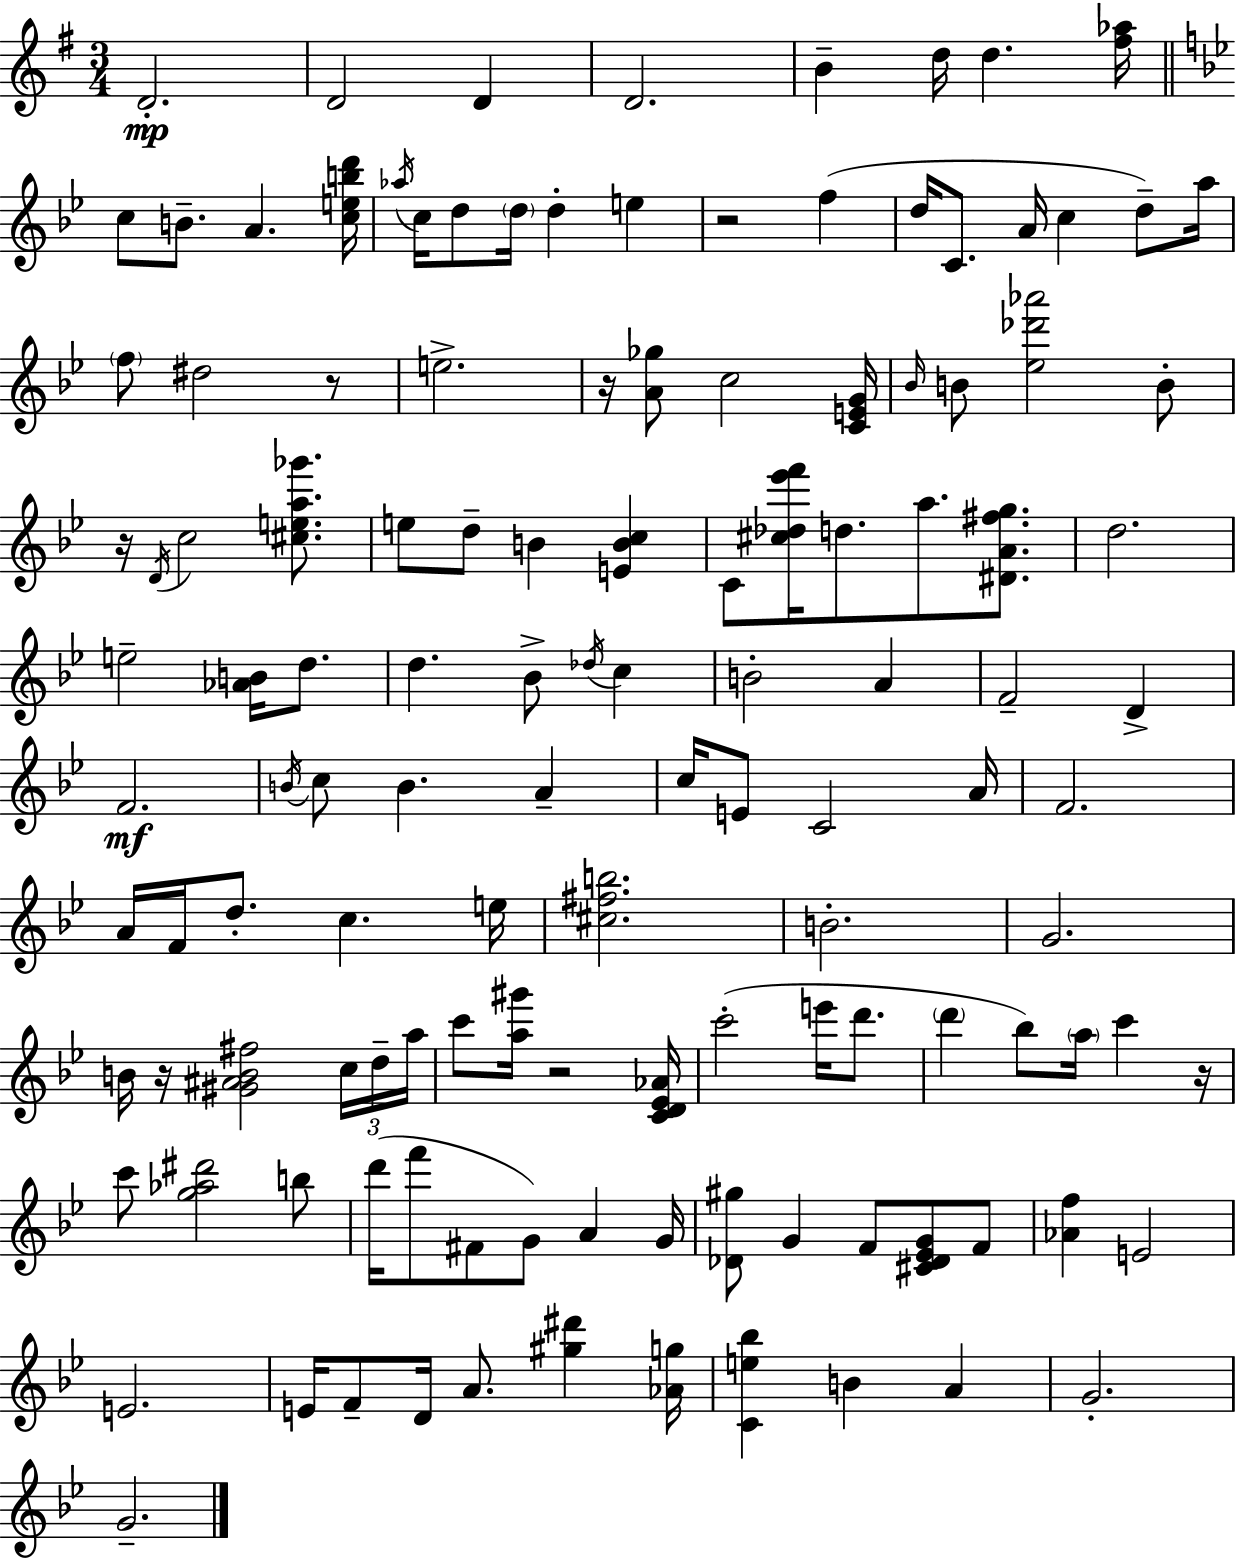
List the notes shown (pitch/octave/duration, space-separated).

D4/h. D4/h D4/q D4/h. B4/q D5/s D5/q. [F#5,Ab5]/s C5/e B4/e. A4/q. [C5,E5,B5,D6]/s {Ab5/s} C5/s D5/e D5/s D5/q E5/q R/h F5/q D5/s C4/e. A4/s C5/q D5/e A5/s F5/e D#5/h R/e E5/h. R/s [A4,Gb5]/e C5/h [C4,E4,G4]/s {Bb4/s} B4/e [Eb5,Db6,Ab6]/h B4/e R/s {D4/s} C5/h [C#5,E5,A5,Gb6]/e. E5/e D5/e B4/q [E4,B4,C5]/q C4/e [C#5,Db5,Eb6,F6]/s D5/e. A5/e. [D#4,A4,F#5,G5]/e. D5/h. E5/h [Ab4,B4]/s D5/e. D5/q. Bb4/e {Db5/s} C5/q B4/h A4/q F4/h D4/q F4/h. {B4/s} C5/e B4/q. A4/q C5/s E4/e C4/h A4/s F4/h. A4/s F4/s D5/e. C5/q. E5/s [C#5,F#5,B5]/h. B4/h. G4/h. B4/s R/s [G#4,A#4,B4,F#5]/h 3(C5/s D5/s A5/s) C6/e [A5,G#6]/s R/h [C4,D4,Eb4,Ab4]/s C6/h E6/s D6/e. D6/q Bb5/e A5/s C6/q R/s C6/e [G5,Ab5,D#6]/h B5/e D6/s F6/e F#4/e G4/e A4/q G4/s [Db4,G#5]/e G4/q F4/e [C#4,Db4,Eb4,G4]/e F4/e [Ab4,F5]/q E4/h E4/h. E4/s F4/e D4/s A4/e. [G#5,D#6]/q [Ab4,G5]/s [C4,E5,Bb5]/q B4/q A4/q G4/h. G4/h.